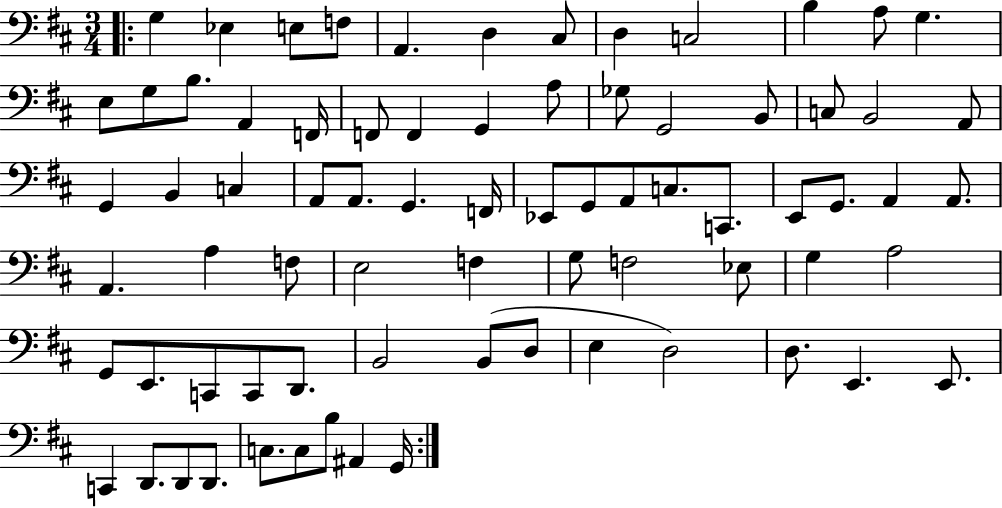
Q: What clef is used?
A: bass